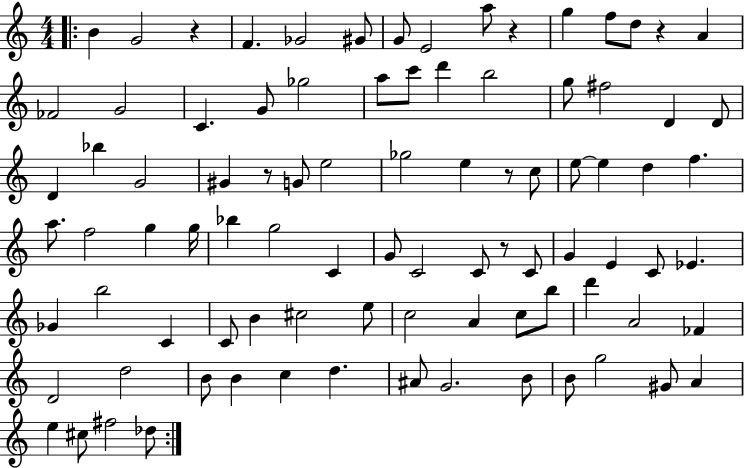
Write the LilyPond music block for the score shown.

{
  \clef treble
  \numericTimeSignature
  \time 4/4
  \key c \major
  \repeat volta 2 { \bar ".|:" b'4 g'2 r4 | f'4. ges'2 gis'8 | g'8 e'2 a''8 r4 | g''4 f''8 d''8 r4 a'4 | \break fes'2 g'2 | c'4. g'8 ges''2 | a''8 c'''8 d'''4 b''2 | g''8 fis''2 d'4 d'8 | \break d'4 bes''4 g'2 | gis'4 r8 g'8 e''2 | ges''2 e''4 r8 c''8 | e''8~ e''4 d''4 f''4. | \break a''8. f''2 g''4 g''16 | bes''4 g''2 c'4 | g'8 c'2 c'8 r8 c'8 | g'4 e'4 c'8 ees'4. | \break ges'4 b''2 c'4 | c'8 b'4 cis''2 e''8 | c''2 a'4 c''8 b''8 | d'''4 a'2 fes'4 | \break d'2 d''2 | b'8 b'4 c''4 d''4. | ais'8 g'2. b'8 | b'8 g''2 gis'8 a'4 | \break e''4 cis''8 fis''2 des''8 | }
}